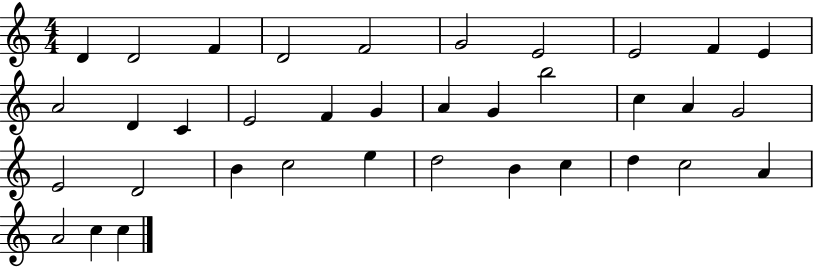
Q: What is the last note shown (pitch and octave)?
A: C5